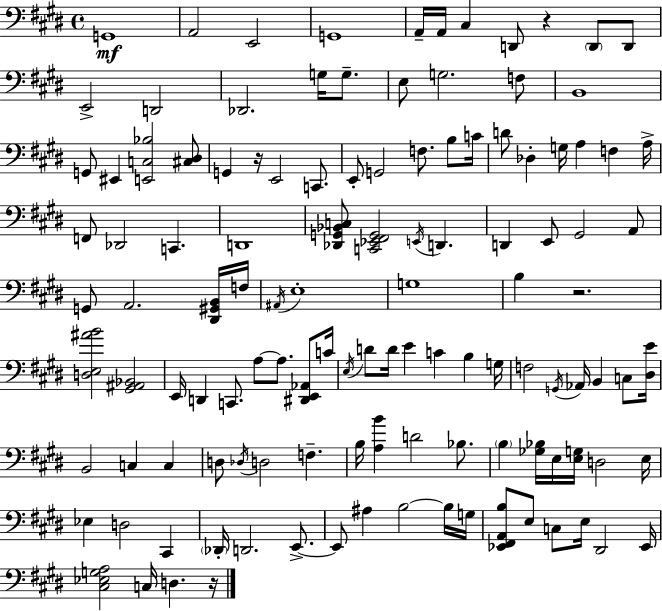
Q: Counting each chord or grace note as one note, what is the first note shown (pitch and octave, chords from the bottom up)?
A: G2